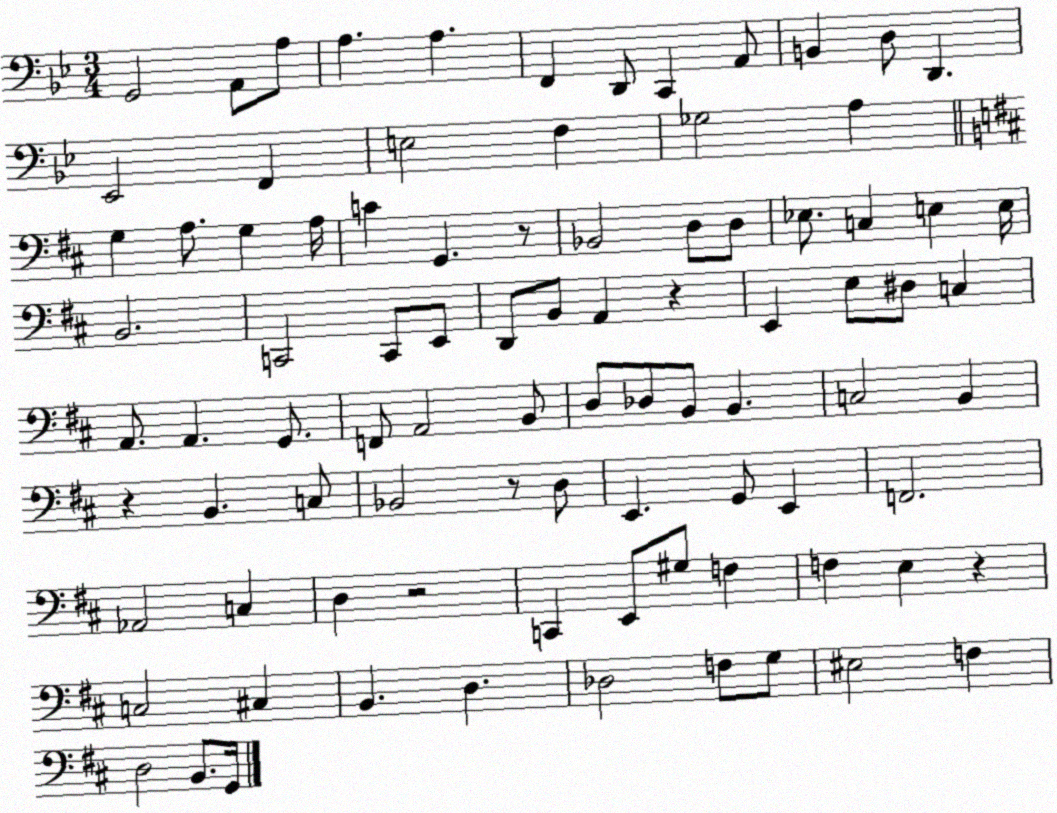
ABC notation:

X:1
T:
M:3/4
L:1/8
K:Bb clef=bass
G,,4 A,, A, | A,3 A,3 | F,,2 D,, C,,2 A,, | =B,,2 D, D,,3 |
E,,4 F,,2 | =E,4 F,2 | _G,4 A,2 ||
K:Bm clef=bass
G,2 A,3/2 G,2 A,/2 | =C2 G,,3 z | _B,,4 D, D, | _E,3/2 =C,2 =E,2 =E,/2 |
B,,6 | =C,,4 =C,, E,, | D,, B,, A,,2 z2 | E,,2 E, ^D, =C,2 |
A,,3/2 A,,3 G,,3/2 | =F,, A,,4 B,, | D, _D, B,, B,,3 | =C,4 B,,2 |
z2 B,,3 =C, | _B,,4 z D, | E,,3 G,, E,,2 | =F,,6 |
_A,,4 =C,2 | D,2 z4 | =C,,2 E,, ^G, =F,2 | =F,2 E,2 z2 |
=C,4 ^C,2 | B,,3 D,3 | _D,4 =F, G, | ^E,4 =F,2 |
D,4 B,,3/2 G,,/2 |]